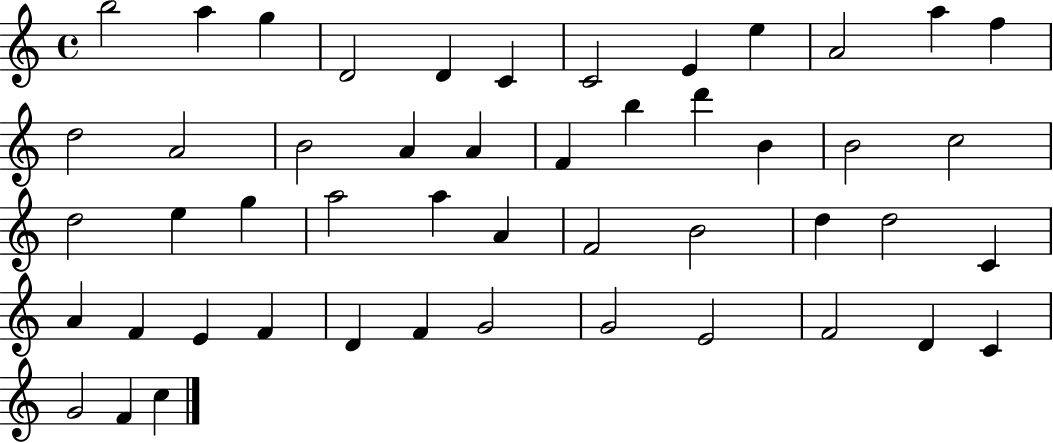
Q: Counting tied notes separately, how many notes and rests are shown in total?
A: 49